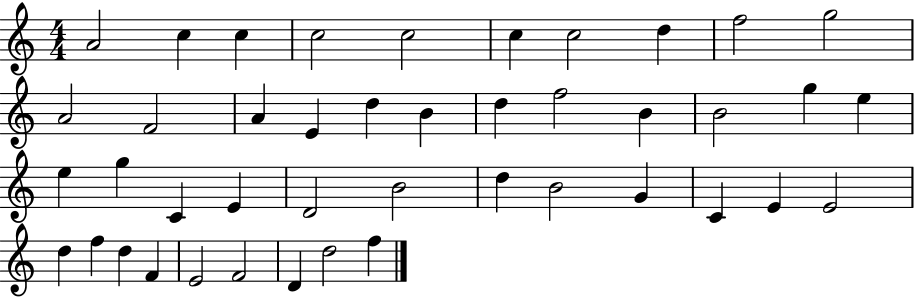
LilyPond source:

{
  \clef treble
  \numericTimeSignature
  \time 4/4
  \key c \major
  a'2 c''4 c''4 | c''2 c''2 | c''4 c''2 d''4 | f''2 g''2 | \break a'2 f'2 | a'4 e'4 d''4 b'4 | d''4 f''2 b'4 | b'2 g''4 e''4 | \break e''4 g''4 c'4 e'4 | d'2 b'2 | d''4 b'2 g'4 | c'4 e'4 e'2 | \break d''4 f''4 d''4 f'4 | e'2 f'2 | d'4 d''2 f''4 | \bar "|."
}